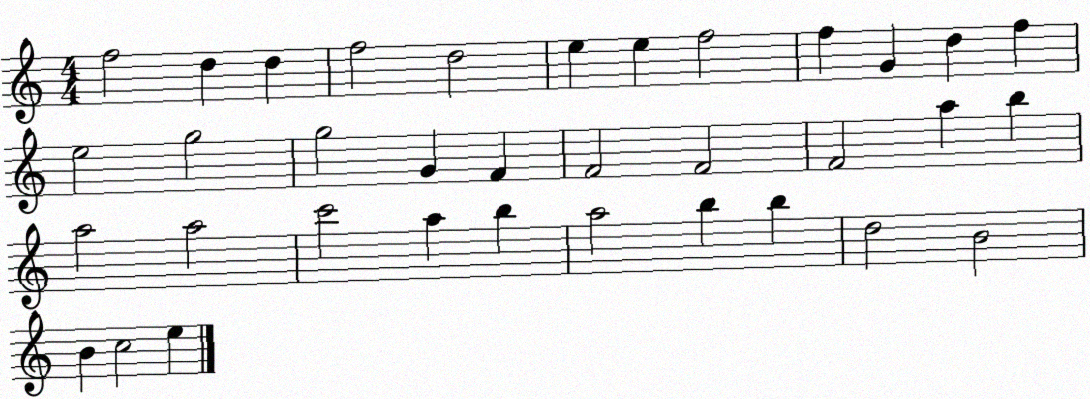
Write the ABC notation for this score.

X:1
T:
M:4/4
L:1/8
K:C
f4 d2 d2 | f4 d4 | e2 e2 f4 | f2 G2 d2 f2 |
e4 g4 | g4 G2 F2 | F4 F4 | F4 a2 b2 |
a4 a4 | c'4 a2 b2 | a4 b2 b2 | d4 B4 |
B2 c4 e2 |]